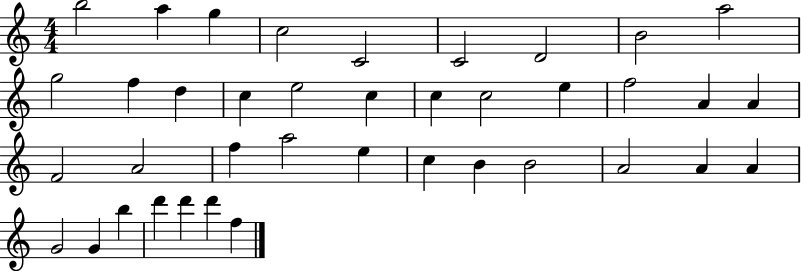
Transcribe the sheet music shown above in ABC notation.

X:1
T:
M:4/4
L:1/8
K:C
b4 a2 g2 | c4 C4 | C4 D4 | B4 a4 |
g4 f2 d2 | c2 e4 c2 | c2 c4 e2 | f4 A2 A2 |
F4 A4 | f2 a4 e2 | c2 B2 B4 | A4 A2 A2 |
G4 G2 b2 | d'2 d'2 d'2 f2 |]